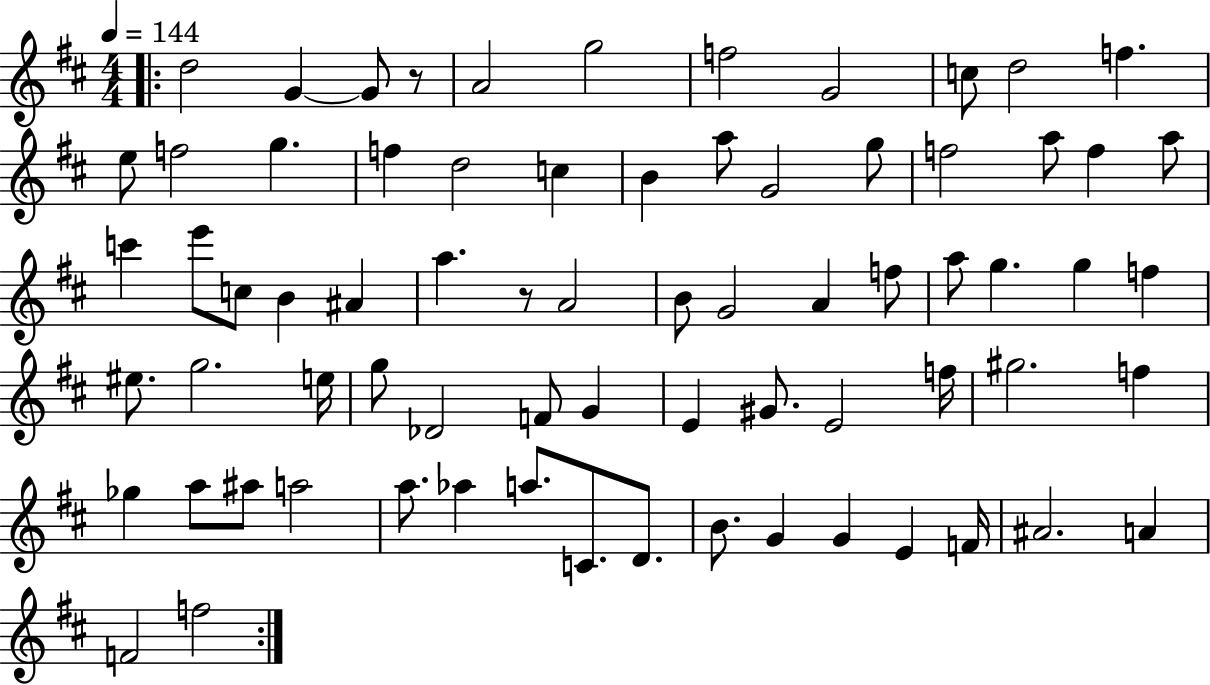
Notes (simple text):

D5/h G4/q G4/e R/e A4/h G5/h F5/h G4/h C5/e D5/h F5/q. E5/e F5/h G5/q. F5/q D5/h C5/q B4/q A5/e G4/h G5/e F5/h A5/e F5/q A5/e C6/q E6/e C5/e B4/q A#4/q A5/q. R/e A4/h B4/e G4/h A4/q F5/e A5/e G5/q. G5/q F5/q E#5/e. G5/h. E5/s G5/e Db4/h F4/e G4/q E4/q G#4/e. E4/h F5/s G#5/h. F5/q Gb5/q A5/e A#5/e A5/h A5/e. Ab5/q A5/e. C4/e. D4/e. B4/e. G4/q G4/q E4/q F4/s A#4/h. A4/q F4/h F5/h